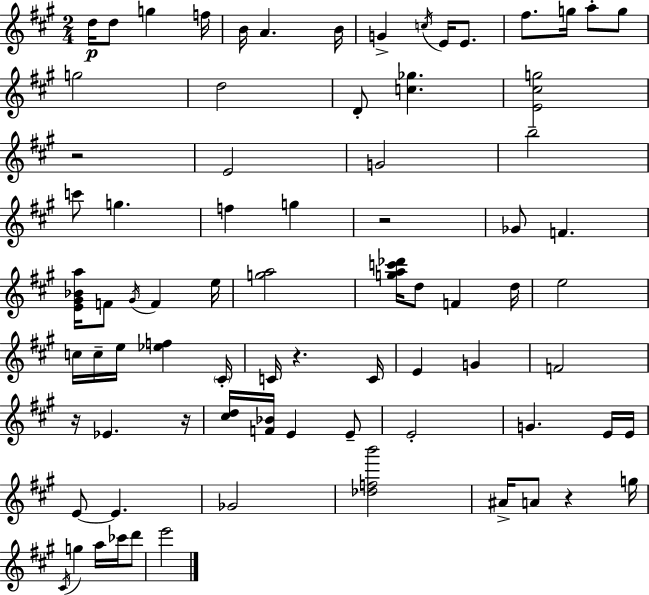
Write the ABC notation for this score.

X:1
T:
M:2/4
L:1/8
K:A
!p!d/2 d =g2 =f/2 | B/2 A3 B/2 | !accent!=G2 {/=c/2} E/2 E3/2 | f3/2 =g/2 .a =g |
=g4 | d4 | .D [=c_g]3 | [Ec=g]4 |
z4 | E4 | =G4 | !tenuto!b4 |
=c' =g3 | =f2 =g2 | z4 | _G =F3 |
[EG_Ba]/2 =F {/G/2} =F2 e/2 | [=ga]4 | [=ga=c'_d']/2 =d =F2 =d/2 | e4 |
=c/2 !tenuto!=c/2 e/2 [_e=f]2 .^C/2 | =C/2 z3 =C/2 | E2 =G2 | =F4 |
z/2 _E3 z/2 | [cd]/2 [=F_B]/2 E2 !tenuto!E | .E4 | =G3 E/2 E/2 |
E- E3 | _G4 | [_d=fb']4 | !accent!^A/2 =A z2 =g/2 |
{/C/2} =g2 a/2 _c'/2 d' | e'4 |]